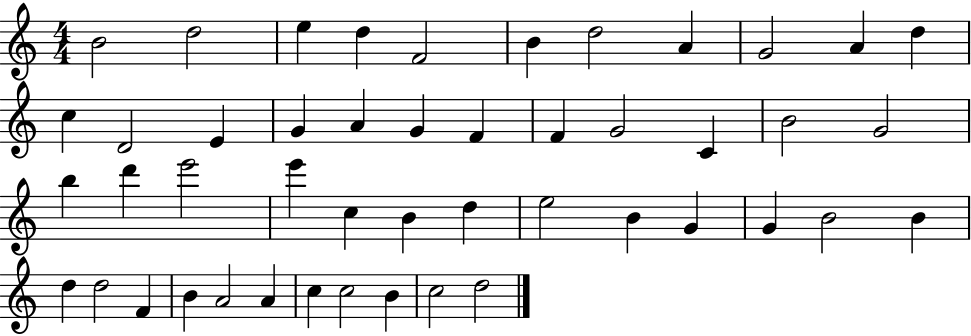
{
  \clef treble
  \numericTimeSignature
  \time 4/4
  \key c \major
  b'2 d''2 | e''4 d''4 f'2 | b'4 d''2 a'4 | g'2 a'4 d''4 | \break c''4 d'2 e'4 | g'4 a'4 g'4 f'4 | f'4 g'2 c'4 | b'2 g'2 | \break b''4 d'''4 e'''2 | e'''4 c''4 b'4 d''4 | e''2 b'4 g'4 | g'4 b'2 b'4 | \break d''4 d''2 f'4 | b'4 a'2 a'4 | c''4 c''2 b'4 | c''2 d''2 | \break \bar "|."
}